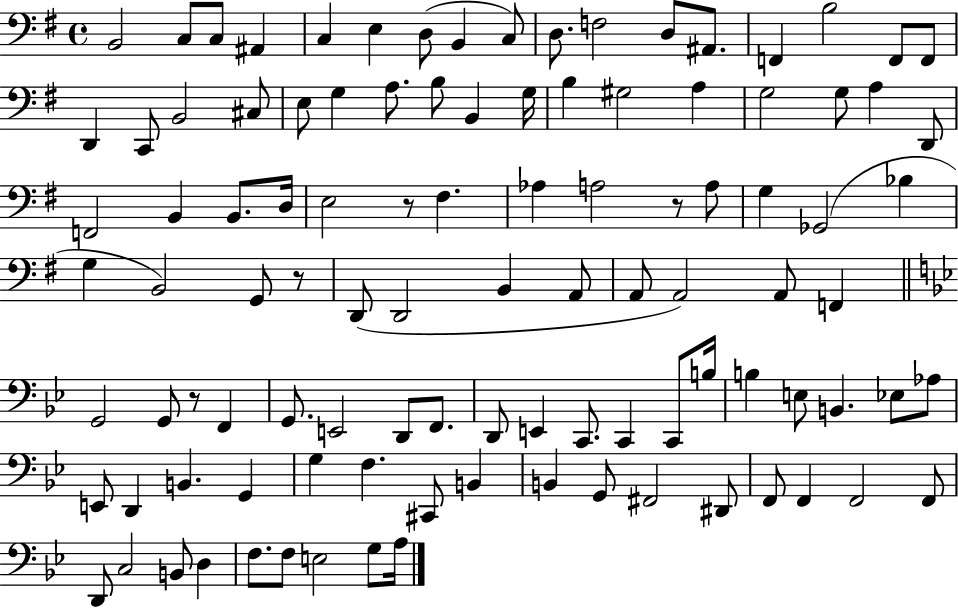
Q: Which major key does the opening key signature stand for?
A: G major